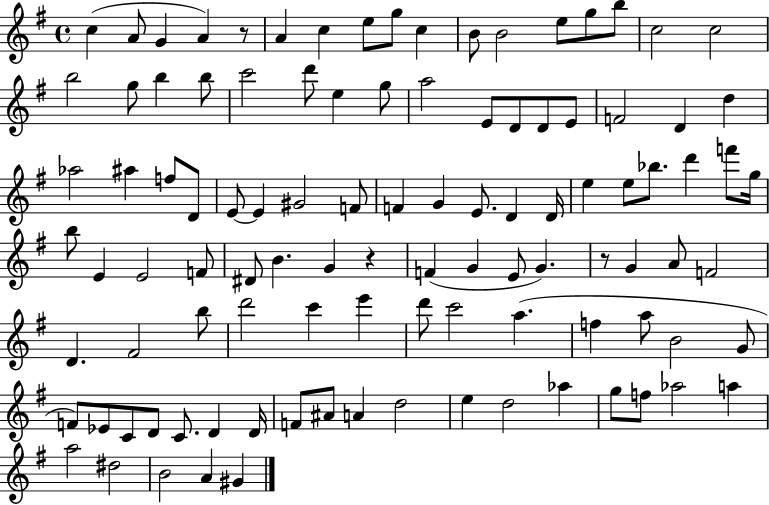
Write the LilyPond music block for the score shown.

{
  \clef treble
  \time 4/4
  \defaultTimeSignature
  \key g \major
  c''4( a'8 g'4 a'4) r8 | a'4 c''4 e''8 g''8 c''4 | b'8 b'2 e''8 g''8 b''8 | c''2 c''2 | \break b''2 g''8 b''4 b''8 | c'''2 d'''8 e''4 g''8 | a''2 e'8 d'8 d'8 e'8 | f'2 d'4 d''4 | \break aes''2 ais''4 f''8 d'8 | e'8~ e'4 gis'2 f'8 | f'4 g'4 e'8. d'4 d'16 | e''4 e''8 bes''8. d'''4 f'''8 g''16 | \break b''8 e'4 e'2 f'8 | dis'8 b'4. g'4 r4 | f'4( g'4 e'8 g'4.) | r8 g'4 a'8 f'2 | \break d'4. fis'2 b''8 | d'''2 c'''4 e'''4 | d'''8 c'''2 a''4.( | f''4 a''8 b'2 g'8 | \break f'8) ees'8 c'8 d'8 c'8. d'4 d'16 | f'8 ais'8 a'4 d''2 | e''4 d''2 aes''4 | g''8 f''8 aes''2 a''4 | \break a''2 dis''2 | b'2 a'4 gis'4 | \bar "|."
}